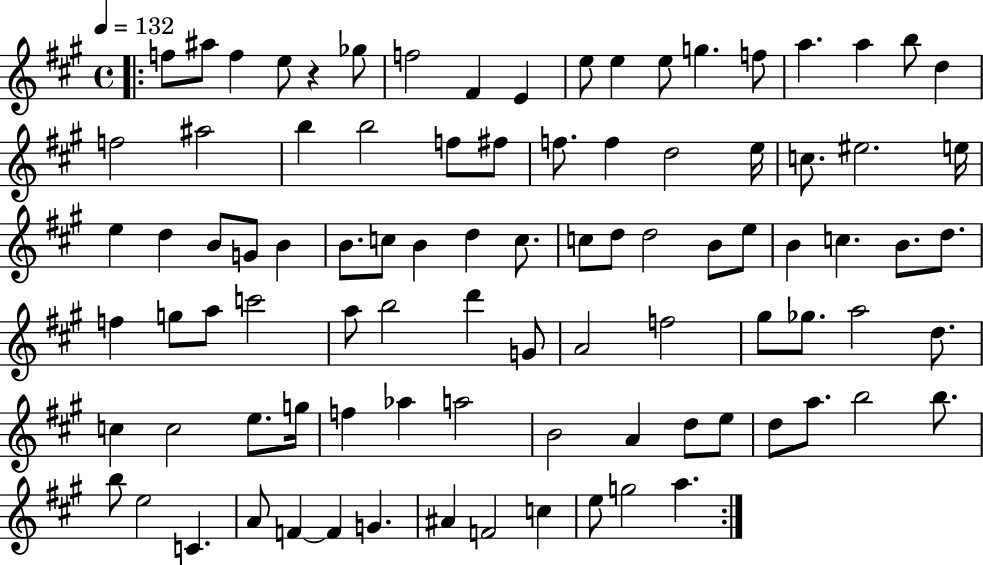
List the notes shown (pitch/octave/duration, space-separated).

F5/e A#5/e F5/q E5/e R/q Gb5/e F5/h F#4/q E4/q E5/e E5/q E5/e G5/q. F5/e A5/q. A5/q B5/e D5/q F5/h A#5/h B5/q B5/h F5/e F#5/e F5/e. F5/q D5/h E5/s C5/e. E#5/h. E5/s E5/q D5/q B4/e G4/e B4/q B4/e. C5/e B4/q D5/q C5/e. C5/e D5/e D5/h B4/e E5/e B4/q C5/q. B4/e. D5/e. F5/q G5/e A5/e C6/h A5/e B5/h D6/q G4/e A4/h F5/h G#5/e Gb5/e. A5/h D5/e. C5/q C5/h E5/e. G5/s F5/q Ab5/q A5/h B4/h A4/q D5/e E5/e D5/e A5/e. B5/h B5/e. B5/e E5/h C4/q. A4/e F4/q F4/q G4/q. A#4/q F4/h C5/q E5/e G5/h A5/q.